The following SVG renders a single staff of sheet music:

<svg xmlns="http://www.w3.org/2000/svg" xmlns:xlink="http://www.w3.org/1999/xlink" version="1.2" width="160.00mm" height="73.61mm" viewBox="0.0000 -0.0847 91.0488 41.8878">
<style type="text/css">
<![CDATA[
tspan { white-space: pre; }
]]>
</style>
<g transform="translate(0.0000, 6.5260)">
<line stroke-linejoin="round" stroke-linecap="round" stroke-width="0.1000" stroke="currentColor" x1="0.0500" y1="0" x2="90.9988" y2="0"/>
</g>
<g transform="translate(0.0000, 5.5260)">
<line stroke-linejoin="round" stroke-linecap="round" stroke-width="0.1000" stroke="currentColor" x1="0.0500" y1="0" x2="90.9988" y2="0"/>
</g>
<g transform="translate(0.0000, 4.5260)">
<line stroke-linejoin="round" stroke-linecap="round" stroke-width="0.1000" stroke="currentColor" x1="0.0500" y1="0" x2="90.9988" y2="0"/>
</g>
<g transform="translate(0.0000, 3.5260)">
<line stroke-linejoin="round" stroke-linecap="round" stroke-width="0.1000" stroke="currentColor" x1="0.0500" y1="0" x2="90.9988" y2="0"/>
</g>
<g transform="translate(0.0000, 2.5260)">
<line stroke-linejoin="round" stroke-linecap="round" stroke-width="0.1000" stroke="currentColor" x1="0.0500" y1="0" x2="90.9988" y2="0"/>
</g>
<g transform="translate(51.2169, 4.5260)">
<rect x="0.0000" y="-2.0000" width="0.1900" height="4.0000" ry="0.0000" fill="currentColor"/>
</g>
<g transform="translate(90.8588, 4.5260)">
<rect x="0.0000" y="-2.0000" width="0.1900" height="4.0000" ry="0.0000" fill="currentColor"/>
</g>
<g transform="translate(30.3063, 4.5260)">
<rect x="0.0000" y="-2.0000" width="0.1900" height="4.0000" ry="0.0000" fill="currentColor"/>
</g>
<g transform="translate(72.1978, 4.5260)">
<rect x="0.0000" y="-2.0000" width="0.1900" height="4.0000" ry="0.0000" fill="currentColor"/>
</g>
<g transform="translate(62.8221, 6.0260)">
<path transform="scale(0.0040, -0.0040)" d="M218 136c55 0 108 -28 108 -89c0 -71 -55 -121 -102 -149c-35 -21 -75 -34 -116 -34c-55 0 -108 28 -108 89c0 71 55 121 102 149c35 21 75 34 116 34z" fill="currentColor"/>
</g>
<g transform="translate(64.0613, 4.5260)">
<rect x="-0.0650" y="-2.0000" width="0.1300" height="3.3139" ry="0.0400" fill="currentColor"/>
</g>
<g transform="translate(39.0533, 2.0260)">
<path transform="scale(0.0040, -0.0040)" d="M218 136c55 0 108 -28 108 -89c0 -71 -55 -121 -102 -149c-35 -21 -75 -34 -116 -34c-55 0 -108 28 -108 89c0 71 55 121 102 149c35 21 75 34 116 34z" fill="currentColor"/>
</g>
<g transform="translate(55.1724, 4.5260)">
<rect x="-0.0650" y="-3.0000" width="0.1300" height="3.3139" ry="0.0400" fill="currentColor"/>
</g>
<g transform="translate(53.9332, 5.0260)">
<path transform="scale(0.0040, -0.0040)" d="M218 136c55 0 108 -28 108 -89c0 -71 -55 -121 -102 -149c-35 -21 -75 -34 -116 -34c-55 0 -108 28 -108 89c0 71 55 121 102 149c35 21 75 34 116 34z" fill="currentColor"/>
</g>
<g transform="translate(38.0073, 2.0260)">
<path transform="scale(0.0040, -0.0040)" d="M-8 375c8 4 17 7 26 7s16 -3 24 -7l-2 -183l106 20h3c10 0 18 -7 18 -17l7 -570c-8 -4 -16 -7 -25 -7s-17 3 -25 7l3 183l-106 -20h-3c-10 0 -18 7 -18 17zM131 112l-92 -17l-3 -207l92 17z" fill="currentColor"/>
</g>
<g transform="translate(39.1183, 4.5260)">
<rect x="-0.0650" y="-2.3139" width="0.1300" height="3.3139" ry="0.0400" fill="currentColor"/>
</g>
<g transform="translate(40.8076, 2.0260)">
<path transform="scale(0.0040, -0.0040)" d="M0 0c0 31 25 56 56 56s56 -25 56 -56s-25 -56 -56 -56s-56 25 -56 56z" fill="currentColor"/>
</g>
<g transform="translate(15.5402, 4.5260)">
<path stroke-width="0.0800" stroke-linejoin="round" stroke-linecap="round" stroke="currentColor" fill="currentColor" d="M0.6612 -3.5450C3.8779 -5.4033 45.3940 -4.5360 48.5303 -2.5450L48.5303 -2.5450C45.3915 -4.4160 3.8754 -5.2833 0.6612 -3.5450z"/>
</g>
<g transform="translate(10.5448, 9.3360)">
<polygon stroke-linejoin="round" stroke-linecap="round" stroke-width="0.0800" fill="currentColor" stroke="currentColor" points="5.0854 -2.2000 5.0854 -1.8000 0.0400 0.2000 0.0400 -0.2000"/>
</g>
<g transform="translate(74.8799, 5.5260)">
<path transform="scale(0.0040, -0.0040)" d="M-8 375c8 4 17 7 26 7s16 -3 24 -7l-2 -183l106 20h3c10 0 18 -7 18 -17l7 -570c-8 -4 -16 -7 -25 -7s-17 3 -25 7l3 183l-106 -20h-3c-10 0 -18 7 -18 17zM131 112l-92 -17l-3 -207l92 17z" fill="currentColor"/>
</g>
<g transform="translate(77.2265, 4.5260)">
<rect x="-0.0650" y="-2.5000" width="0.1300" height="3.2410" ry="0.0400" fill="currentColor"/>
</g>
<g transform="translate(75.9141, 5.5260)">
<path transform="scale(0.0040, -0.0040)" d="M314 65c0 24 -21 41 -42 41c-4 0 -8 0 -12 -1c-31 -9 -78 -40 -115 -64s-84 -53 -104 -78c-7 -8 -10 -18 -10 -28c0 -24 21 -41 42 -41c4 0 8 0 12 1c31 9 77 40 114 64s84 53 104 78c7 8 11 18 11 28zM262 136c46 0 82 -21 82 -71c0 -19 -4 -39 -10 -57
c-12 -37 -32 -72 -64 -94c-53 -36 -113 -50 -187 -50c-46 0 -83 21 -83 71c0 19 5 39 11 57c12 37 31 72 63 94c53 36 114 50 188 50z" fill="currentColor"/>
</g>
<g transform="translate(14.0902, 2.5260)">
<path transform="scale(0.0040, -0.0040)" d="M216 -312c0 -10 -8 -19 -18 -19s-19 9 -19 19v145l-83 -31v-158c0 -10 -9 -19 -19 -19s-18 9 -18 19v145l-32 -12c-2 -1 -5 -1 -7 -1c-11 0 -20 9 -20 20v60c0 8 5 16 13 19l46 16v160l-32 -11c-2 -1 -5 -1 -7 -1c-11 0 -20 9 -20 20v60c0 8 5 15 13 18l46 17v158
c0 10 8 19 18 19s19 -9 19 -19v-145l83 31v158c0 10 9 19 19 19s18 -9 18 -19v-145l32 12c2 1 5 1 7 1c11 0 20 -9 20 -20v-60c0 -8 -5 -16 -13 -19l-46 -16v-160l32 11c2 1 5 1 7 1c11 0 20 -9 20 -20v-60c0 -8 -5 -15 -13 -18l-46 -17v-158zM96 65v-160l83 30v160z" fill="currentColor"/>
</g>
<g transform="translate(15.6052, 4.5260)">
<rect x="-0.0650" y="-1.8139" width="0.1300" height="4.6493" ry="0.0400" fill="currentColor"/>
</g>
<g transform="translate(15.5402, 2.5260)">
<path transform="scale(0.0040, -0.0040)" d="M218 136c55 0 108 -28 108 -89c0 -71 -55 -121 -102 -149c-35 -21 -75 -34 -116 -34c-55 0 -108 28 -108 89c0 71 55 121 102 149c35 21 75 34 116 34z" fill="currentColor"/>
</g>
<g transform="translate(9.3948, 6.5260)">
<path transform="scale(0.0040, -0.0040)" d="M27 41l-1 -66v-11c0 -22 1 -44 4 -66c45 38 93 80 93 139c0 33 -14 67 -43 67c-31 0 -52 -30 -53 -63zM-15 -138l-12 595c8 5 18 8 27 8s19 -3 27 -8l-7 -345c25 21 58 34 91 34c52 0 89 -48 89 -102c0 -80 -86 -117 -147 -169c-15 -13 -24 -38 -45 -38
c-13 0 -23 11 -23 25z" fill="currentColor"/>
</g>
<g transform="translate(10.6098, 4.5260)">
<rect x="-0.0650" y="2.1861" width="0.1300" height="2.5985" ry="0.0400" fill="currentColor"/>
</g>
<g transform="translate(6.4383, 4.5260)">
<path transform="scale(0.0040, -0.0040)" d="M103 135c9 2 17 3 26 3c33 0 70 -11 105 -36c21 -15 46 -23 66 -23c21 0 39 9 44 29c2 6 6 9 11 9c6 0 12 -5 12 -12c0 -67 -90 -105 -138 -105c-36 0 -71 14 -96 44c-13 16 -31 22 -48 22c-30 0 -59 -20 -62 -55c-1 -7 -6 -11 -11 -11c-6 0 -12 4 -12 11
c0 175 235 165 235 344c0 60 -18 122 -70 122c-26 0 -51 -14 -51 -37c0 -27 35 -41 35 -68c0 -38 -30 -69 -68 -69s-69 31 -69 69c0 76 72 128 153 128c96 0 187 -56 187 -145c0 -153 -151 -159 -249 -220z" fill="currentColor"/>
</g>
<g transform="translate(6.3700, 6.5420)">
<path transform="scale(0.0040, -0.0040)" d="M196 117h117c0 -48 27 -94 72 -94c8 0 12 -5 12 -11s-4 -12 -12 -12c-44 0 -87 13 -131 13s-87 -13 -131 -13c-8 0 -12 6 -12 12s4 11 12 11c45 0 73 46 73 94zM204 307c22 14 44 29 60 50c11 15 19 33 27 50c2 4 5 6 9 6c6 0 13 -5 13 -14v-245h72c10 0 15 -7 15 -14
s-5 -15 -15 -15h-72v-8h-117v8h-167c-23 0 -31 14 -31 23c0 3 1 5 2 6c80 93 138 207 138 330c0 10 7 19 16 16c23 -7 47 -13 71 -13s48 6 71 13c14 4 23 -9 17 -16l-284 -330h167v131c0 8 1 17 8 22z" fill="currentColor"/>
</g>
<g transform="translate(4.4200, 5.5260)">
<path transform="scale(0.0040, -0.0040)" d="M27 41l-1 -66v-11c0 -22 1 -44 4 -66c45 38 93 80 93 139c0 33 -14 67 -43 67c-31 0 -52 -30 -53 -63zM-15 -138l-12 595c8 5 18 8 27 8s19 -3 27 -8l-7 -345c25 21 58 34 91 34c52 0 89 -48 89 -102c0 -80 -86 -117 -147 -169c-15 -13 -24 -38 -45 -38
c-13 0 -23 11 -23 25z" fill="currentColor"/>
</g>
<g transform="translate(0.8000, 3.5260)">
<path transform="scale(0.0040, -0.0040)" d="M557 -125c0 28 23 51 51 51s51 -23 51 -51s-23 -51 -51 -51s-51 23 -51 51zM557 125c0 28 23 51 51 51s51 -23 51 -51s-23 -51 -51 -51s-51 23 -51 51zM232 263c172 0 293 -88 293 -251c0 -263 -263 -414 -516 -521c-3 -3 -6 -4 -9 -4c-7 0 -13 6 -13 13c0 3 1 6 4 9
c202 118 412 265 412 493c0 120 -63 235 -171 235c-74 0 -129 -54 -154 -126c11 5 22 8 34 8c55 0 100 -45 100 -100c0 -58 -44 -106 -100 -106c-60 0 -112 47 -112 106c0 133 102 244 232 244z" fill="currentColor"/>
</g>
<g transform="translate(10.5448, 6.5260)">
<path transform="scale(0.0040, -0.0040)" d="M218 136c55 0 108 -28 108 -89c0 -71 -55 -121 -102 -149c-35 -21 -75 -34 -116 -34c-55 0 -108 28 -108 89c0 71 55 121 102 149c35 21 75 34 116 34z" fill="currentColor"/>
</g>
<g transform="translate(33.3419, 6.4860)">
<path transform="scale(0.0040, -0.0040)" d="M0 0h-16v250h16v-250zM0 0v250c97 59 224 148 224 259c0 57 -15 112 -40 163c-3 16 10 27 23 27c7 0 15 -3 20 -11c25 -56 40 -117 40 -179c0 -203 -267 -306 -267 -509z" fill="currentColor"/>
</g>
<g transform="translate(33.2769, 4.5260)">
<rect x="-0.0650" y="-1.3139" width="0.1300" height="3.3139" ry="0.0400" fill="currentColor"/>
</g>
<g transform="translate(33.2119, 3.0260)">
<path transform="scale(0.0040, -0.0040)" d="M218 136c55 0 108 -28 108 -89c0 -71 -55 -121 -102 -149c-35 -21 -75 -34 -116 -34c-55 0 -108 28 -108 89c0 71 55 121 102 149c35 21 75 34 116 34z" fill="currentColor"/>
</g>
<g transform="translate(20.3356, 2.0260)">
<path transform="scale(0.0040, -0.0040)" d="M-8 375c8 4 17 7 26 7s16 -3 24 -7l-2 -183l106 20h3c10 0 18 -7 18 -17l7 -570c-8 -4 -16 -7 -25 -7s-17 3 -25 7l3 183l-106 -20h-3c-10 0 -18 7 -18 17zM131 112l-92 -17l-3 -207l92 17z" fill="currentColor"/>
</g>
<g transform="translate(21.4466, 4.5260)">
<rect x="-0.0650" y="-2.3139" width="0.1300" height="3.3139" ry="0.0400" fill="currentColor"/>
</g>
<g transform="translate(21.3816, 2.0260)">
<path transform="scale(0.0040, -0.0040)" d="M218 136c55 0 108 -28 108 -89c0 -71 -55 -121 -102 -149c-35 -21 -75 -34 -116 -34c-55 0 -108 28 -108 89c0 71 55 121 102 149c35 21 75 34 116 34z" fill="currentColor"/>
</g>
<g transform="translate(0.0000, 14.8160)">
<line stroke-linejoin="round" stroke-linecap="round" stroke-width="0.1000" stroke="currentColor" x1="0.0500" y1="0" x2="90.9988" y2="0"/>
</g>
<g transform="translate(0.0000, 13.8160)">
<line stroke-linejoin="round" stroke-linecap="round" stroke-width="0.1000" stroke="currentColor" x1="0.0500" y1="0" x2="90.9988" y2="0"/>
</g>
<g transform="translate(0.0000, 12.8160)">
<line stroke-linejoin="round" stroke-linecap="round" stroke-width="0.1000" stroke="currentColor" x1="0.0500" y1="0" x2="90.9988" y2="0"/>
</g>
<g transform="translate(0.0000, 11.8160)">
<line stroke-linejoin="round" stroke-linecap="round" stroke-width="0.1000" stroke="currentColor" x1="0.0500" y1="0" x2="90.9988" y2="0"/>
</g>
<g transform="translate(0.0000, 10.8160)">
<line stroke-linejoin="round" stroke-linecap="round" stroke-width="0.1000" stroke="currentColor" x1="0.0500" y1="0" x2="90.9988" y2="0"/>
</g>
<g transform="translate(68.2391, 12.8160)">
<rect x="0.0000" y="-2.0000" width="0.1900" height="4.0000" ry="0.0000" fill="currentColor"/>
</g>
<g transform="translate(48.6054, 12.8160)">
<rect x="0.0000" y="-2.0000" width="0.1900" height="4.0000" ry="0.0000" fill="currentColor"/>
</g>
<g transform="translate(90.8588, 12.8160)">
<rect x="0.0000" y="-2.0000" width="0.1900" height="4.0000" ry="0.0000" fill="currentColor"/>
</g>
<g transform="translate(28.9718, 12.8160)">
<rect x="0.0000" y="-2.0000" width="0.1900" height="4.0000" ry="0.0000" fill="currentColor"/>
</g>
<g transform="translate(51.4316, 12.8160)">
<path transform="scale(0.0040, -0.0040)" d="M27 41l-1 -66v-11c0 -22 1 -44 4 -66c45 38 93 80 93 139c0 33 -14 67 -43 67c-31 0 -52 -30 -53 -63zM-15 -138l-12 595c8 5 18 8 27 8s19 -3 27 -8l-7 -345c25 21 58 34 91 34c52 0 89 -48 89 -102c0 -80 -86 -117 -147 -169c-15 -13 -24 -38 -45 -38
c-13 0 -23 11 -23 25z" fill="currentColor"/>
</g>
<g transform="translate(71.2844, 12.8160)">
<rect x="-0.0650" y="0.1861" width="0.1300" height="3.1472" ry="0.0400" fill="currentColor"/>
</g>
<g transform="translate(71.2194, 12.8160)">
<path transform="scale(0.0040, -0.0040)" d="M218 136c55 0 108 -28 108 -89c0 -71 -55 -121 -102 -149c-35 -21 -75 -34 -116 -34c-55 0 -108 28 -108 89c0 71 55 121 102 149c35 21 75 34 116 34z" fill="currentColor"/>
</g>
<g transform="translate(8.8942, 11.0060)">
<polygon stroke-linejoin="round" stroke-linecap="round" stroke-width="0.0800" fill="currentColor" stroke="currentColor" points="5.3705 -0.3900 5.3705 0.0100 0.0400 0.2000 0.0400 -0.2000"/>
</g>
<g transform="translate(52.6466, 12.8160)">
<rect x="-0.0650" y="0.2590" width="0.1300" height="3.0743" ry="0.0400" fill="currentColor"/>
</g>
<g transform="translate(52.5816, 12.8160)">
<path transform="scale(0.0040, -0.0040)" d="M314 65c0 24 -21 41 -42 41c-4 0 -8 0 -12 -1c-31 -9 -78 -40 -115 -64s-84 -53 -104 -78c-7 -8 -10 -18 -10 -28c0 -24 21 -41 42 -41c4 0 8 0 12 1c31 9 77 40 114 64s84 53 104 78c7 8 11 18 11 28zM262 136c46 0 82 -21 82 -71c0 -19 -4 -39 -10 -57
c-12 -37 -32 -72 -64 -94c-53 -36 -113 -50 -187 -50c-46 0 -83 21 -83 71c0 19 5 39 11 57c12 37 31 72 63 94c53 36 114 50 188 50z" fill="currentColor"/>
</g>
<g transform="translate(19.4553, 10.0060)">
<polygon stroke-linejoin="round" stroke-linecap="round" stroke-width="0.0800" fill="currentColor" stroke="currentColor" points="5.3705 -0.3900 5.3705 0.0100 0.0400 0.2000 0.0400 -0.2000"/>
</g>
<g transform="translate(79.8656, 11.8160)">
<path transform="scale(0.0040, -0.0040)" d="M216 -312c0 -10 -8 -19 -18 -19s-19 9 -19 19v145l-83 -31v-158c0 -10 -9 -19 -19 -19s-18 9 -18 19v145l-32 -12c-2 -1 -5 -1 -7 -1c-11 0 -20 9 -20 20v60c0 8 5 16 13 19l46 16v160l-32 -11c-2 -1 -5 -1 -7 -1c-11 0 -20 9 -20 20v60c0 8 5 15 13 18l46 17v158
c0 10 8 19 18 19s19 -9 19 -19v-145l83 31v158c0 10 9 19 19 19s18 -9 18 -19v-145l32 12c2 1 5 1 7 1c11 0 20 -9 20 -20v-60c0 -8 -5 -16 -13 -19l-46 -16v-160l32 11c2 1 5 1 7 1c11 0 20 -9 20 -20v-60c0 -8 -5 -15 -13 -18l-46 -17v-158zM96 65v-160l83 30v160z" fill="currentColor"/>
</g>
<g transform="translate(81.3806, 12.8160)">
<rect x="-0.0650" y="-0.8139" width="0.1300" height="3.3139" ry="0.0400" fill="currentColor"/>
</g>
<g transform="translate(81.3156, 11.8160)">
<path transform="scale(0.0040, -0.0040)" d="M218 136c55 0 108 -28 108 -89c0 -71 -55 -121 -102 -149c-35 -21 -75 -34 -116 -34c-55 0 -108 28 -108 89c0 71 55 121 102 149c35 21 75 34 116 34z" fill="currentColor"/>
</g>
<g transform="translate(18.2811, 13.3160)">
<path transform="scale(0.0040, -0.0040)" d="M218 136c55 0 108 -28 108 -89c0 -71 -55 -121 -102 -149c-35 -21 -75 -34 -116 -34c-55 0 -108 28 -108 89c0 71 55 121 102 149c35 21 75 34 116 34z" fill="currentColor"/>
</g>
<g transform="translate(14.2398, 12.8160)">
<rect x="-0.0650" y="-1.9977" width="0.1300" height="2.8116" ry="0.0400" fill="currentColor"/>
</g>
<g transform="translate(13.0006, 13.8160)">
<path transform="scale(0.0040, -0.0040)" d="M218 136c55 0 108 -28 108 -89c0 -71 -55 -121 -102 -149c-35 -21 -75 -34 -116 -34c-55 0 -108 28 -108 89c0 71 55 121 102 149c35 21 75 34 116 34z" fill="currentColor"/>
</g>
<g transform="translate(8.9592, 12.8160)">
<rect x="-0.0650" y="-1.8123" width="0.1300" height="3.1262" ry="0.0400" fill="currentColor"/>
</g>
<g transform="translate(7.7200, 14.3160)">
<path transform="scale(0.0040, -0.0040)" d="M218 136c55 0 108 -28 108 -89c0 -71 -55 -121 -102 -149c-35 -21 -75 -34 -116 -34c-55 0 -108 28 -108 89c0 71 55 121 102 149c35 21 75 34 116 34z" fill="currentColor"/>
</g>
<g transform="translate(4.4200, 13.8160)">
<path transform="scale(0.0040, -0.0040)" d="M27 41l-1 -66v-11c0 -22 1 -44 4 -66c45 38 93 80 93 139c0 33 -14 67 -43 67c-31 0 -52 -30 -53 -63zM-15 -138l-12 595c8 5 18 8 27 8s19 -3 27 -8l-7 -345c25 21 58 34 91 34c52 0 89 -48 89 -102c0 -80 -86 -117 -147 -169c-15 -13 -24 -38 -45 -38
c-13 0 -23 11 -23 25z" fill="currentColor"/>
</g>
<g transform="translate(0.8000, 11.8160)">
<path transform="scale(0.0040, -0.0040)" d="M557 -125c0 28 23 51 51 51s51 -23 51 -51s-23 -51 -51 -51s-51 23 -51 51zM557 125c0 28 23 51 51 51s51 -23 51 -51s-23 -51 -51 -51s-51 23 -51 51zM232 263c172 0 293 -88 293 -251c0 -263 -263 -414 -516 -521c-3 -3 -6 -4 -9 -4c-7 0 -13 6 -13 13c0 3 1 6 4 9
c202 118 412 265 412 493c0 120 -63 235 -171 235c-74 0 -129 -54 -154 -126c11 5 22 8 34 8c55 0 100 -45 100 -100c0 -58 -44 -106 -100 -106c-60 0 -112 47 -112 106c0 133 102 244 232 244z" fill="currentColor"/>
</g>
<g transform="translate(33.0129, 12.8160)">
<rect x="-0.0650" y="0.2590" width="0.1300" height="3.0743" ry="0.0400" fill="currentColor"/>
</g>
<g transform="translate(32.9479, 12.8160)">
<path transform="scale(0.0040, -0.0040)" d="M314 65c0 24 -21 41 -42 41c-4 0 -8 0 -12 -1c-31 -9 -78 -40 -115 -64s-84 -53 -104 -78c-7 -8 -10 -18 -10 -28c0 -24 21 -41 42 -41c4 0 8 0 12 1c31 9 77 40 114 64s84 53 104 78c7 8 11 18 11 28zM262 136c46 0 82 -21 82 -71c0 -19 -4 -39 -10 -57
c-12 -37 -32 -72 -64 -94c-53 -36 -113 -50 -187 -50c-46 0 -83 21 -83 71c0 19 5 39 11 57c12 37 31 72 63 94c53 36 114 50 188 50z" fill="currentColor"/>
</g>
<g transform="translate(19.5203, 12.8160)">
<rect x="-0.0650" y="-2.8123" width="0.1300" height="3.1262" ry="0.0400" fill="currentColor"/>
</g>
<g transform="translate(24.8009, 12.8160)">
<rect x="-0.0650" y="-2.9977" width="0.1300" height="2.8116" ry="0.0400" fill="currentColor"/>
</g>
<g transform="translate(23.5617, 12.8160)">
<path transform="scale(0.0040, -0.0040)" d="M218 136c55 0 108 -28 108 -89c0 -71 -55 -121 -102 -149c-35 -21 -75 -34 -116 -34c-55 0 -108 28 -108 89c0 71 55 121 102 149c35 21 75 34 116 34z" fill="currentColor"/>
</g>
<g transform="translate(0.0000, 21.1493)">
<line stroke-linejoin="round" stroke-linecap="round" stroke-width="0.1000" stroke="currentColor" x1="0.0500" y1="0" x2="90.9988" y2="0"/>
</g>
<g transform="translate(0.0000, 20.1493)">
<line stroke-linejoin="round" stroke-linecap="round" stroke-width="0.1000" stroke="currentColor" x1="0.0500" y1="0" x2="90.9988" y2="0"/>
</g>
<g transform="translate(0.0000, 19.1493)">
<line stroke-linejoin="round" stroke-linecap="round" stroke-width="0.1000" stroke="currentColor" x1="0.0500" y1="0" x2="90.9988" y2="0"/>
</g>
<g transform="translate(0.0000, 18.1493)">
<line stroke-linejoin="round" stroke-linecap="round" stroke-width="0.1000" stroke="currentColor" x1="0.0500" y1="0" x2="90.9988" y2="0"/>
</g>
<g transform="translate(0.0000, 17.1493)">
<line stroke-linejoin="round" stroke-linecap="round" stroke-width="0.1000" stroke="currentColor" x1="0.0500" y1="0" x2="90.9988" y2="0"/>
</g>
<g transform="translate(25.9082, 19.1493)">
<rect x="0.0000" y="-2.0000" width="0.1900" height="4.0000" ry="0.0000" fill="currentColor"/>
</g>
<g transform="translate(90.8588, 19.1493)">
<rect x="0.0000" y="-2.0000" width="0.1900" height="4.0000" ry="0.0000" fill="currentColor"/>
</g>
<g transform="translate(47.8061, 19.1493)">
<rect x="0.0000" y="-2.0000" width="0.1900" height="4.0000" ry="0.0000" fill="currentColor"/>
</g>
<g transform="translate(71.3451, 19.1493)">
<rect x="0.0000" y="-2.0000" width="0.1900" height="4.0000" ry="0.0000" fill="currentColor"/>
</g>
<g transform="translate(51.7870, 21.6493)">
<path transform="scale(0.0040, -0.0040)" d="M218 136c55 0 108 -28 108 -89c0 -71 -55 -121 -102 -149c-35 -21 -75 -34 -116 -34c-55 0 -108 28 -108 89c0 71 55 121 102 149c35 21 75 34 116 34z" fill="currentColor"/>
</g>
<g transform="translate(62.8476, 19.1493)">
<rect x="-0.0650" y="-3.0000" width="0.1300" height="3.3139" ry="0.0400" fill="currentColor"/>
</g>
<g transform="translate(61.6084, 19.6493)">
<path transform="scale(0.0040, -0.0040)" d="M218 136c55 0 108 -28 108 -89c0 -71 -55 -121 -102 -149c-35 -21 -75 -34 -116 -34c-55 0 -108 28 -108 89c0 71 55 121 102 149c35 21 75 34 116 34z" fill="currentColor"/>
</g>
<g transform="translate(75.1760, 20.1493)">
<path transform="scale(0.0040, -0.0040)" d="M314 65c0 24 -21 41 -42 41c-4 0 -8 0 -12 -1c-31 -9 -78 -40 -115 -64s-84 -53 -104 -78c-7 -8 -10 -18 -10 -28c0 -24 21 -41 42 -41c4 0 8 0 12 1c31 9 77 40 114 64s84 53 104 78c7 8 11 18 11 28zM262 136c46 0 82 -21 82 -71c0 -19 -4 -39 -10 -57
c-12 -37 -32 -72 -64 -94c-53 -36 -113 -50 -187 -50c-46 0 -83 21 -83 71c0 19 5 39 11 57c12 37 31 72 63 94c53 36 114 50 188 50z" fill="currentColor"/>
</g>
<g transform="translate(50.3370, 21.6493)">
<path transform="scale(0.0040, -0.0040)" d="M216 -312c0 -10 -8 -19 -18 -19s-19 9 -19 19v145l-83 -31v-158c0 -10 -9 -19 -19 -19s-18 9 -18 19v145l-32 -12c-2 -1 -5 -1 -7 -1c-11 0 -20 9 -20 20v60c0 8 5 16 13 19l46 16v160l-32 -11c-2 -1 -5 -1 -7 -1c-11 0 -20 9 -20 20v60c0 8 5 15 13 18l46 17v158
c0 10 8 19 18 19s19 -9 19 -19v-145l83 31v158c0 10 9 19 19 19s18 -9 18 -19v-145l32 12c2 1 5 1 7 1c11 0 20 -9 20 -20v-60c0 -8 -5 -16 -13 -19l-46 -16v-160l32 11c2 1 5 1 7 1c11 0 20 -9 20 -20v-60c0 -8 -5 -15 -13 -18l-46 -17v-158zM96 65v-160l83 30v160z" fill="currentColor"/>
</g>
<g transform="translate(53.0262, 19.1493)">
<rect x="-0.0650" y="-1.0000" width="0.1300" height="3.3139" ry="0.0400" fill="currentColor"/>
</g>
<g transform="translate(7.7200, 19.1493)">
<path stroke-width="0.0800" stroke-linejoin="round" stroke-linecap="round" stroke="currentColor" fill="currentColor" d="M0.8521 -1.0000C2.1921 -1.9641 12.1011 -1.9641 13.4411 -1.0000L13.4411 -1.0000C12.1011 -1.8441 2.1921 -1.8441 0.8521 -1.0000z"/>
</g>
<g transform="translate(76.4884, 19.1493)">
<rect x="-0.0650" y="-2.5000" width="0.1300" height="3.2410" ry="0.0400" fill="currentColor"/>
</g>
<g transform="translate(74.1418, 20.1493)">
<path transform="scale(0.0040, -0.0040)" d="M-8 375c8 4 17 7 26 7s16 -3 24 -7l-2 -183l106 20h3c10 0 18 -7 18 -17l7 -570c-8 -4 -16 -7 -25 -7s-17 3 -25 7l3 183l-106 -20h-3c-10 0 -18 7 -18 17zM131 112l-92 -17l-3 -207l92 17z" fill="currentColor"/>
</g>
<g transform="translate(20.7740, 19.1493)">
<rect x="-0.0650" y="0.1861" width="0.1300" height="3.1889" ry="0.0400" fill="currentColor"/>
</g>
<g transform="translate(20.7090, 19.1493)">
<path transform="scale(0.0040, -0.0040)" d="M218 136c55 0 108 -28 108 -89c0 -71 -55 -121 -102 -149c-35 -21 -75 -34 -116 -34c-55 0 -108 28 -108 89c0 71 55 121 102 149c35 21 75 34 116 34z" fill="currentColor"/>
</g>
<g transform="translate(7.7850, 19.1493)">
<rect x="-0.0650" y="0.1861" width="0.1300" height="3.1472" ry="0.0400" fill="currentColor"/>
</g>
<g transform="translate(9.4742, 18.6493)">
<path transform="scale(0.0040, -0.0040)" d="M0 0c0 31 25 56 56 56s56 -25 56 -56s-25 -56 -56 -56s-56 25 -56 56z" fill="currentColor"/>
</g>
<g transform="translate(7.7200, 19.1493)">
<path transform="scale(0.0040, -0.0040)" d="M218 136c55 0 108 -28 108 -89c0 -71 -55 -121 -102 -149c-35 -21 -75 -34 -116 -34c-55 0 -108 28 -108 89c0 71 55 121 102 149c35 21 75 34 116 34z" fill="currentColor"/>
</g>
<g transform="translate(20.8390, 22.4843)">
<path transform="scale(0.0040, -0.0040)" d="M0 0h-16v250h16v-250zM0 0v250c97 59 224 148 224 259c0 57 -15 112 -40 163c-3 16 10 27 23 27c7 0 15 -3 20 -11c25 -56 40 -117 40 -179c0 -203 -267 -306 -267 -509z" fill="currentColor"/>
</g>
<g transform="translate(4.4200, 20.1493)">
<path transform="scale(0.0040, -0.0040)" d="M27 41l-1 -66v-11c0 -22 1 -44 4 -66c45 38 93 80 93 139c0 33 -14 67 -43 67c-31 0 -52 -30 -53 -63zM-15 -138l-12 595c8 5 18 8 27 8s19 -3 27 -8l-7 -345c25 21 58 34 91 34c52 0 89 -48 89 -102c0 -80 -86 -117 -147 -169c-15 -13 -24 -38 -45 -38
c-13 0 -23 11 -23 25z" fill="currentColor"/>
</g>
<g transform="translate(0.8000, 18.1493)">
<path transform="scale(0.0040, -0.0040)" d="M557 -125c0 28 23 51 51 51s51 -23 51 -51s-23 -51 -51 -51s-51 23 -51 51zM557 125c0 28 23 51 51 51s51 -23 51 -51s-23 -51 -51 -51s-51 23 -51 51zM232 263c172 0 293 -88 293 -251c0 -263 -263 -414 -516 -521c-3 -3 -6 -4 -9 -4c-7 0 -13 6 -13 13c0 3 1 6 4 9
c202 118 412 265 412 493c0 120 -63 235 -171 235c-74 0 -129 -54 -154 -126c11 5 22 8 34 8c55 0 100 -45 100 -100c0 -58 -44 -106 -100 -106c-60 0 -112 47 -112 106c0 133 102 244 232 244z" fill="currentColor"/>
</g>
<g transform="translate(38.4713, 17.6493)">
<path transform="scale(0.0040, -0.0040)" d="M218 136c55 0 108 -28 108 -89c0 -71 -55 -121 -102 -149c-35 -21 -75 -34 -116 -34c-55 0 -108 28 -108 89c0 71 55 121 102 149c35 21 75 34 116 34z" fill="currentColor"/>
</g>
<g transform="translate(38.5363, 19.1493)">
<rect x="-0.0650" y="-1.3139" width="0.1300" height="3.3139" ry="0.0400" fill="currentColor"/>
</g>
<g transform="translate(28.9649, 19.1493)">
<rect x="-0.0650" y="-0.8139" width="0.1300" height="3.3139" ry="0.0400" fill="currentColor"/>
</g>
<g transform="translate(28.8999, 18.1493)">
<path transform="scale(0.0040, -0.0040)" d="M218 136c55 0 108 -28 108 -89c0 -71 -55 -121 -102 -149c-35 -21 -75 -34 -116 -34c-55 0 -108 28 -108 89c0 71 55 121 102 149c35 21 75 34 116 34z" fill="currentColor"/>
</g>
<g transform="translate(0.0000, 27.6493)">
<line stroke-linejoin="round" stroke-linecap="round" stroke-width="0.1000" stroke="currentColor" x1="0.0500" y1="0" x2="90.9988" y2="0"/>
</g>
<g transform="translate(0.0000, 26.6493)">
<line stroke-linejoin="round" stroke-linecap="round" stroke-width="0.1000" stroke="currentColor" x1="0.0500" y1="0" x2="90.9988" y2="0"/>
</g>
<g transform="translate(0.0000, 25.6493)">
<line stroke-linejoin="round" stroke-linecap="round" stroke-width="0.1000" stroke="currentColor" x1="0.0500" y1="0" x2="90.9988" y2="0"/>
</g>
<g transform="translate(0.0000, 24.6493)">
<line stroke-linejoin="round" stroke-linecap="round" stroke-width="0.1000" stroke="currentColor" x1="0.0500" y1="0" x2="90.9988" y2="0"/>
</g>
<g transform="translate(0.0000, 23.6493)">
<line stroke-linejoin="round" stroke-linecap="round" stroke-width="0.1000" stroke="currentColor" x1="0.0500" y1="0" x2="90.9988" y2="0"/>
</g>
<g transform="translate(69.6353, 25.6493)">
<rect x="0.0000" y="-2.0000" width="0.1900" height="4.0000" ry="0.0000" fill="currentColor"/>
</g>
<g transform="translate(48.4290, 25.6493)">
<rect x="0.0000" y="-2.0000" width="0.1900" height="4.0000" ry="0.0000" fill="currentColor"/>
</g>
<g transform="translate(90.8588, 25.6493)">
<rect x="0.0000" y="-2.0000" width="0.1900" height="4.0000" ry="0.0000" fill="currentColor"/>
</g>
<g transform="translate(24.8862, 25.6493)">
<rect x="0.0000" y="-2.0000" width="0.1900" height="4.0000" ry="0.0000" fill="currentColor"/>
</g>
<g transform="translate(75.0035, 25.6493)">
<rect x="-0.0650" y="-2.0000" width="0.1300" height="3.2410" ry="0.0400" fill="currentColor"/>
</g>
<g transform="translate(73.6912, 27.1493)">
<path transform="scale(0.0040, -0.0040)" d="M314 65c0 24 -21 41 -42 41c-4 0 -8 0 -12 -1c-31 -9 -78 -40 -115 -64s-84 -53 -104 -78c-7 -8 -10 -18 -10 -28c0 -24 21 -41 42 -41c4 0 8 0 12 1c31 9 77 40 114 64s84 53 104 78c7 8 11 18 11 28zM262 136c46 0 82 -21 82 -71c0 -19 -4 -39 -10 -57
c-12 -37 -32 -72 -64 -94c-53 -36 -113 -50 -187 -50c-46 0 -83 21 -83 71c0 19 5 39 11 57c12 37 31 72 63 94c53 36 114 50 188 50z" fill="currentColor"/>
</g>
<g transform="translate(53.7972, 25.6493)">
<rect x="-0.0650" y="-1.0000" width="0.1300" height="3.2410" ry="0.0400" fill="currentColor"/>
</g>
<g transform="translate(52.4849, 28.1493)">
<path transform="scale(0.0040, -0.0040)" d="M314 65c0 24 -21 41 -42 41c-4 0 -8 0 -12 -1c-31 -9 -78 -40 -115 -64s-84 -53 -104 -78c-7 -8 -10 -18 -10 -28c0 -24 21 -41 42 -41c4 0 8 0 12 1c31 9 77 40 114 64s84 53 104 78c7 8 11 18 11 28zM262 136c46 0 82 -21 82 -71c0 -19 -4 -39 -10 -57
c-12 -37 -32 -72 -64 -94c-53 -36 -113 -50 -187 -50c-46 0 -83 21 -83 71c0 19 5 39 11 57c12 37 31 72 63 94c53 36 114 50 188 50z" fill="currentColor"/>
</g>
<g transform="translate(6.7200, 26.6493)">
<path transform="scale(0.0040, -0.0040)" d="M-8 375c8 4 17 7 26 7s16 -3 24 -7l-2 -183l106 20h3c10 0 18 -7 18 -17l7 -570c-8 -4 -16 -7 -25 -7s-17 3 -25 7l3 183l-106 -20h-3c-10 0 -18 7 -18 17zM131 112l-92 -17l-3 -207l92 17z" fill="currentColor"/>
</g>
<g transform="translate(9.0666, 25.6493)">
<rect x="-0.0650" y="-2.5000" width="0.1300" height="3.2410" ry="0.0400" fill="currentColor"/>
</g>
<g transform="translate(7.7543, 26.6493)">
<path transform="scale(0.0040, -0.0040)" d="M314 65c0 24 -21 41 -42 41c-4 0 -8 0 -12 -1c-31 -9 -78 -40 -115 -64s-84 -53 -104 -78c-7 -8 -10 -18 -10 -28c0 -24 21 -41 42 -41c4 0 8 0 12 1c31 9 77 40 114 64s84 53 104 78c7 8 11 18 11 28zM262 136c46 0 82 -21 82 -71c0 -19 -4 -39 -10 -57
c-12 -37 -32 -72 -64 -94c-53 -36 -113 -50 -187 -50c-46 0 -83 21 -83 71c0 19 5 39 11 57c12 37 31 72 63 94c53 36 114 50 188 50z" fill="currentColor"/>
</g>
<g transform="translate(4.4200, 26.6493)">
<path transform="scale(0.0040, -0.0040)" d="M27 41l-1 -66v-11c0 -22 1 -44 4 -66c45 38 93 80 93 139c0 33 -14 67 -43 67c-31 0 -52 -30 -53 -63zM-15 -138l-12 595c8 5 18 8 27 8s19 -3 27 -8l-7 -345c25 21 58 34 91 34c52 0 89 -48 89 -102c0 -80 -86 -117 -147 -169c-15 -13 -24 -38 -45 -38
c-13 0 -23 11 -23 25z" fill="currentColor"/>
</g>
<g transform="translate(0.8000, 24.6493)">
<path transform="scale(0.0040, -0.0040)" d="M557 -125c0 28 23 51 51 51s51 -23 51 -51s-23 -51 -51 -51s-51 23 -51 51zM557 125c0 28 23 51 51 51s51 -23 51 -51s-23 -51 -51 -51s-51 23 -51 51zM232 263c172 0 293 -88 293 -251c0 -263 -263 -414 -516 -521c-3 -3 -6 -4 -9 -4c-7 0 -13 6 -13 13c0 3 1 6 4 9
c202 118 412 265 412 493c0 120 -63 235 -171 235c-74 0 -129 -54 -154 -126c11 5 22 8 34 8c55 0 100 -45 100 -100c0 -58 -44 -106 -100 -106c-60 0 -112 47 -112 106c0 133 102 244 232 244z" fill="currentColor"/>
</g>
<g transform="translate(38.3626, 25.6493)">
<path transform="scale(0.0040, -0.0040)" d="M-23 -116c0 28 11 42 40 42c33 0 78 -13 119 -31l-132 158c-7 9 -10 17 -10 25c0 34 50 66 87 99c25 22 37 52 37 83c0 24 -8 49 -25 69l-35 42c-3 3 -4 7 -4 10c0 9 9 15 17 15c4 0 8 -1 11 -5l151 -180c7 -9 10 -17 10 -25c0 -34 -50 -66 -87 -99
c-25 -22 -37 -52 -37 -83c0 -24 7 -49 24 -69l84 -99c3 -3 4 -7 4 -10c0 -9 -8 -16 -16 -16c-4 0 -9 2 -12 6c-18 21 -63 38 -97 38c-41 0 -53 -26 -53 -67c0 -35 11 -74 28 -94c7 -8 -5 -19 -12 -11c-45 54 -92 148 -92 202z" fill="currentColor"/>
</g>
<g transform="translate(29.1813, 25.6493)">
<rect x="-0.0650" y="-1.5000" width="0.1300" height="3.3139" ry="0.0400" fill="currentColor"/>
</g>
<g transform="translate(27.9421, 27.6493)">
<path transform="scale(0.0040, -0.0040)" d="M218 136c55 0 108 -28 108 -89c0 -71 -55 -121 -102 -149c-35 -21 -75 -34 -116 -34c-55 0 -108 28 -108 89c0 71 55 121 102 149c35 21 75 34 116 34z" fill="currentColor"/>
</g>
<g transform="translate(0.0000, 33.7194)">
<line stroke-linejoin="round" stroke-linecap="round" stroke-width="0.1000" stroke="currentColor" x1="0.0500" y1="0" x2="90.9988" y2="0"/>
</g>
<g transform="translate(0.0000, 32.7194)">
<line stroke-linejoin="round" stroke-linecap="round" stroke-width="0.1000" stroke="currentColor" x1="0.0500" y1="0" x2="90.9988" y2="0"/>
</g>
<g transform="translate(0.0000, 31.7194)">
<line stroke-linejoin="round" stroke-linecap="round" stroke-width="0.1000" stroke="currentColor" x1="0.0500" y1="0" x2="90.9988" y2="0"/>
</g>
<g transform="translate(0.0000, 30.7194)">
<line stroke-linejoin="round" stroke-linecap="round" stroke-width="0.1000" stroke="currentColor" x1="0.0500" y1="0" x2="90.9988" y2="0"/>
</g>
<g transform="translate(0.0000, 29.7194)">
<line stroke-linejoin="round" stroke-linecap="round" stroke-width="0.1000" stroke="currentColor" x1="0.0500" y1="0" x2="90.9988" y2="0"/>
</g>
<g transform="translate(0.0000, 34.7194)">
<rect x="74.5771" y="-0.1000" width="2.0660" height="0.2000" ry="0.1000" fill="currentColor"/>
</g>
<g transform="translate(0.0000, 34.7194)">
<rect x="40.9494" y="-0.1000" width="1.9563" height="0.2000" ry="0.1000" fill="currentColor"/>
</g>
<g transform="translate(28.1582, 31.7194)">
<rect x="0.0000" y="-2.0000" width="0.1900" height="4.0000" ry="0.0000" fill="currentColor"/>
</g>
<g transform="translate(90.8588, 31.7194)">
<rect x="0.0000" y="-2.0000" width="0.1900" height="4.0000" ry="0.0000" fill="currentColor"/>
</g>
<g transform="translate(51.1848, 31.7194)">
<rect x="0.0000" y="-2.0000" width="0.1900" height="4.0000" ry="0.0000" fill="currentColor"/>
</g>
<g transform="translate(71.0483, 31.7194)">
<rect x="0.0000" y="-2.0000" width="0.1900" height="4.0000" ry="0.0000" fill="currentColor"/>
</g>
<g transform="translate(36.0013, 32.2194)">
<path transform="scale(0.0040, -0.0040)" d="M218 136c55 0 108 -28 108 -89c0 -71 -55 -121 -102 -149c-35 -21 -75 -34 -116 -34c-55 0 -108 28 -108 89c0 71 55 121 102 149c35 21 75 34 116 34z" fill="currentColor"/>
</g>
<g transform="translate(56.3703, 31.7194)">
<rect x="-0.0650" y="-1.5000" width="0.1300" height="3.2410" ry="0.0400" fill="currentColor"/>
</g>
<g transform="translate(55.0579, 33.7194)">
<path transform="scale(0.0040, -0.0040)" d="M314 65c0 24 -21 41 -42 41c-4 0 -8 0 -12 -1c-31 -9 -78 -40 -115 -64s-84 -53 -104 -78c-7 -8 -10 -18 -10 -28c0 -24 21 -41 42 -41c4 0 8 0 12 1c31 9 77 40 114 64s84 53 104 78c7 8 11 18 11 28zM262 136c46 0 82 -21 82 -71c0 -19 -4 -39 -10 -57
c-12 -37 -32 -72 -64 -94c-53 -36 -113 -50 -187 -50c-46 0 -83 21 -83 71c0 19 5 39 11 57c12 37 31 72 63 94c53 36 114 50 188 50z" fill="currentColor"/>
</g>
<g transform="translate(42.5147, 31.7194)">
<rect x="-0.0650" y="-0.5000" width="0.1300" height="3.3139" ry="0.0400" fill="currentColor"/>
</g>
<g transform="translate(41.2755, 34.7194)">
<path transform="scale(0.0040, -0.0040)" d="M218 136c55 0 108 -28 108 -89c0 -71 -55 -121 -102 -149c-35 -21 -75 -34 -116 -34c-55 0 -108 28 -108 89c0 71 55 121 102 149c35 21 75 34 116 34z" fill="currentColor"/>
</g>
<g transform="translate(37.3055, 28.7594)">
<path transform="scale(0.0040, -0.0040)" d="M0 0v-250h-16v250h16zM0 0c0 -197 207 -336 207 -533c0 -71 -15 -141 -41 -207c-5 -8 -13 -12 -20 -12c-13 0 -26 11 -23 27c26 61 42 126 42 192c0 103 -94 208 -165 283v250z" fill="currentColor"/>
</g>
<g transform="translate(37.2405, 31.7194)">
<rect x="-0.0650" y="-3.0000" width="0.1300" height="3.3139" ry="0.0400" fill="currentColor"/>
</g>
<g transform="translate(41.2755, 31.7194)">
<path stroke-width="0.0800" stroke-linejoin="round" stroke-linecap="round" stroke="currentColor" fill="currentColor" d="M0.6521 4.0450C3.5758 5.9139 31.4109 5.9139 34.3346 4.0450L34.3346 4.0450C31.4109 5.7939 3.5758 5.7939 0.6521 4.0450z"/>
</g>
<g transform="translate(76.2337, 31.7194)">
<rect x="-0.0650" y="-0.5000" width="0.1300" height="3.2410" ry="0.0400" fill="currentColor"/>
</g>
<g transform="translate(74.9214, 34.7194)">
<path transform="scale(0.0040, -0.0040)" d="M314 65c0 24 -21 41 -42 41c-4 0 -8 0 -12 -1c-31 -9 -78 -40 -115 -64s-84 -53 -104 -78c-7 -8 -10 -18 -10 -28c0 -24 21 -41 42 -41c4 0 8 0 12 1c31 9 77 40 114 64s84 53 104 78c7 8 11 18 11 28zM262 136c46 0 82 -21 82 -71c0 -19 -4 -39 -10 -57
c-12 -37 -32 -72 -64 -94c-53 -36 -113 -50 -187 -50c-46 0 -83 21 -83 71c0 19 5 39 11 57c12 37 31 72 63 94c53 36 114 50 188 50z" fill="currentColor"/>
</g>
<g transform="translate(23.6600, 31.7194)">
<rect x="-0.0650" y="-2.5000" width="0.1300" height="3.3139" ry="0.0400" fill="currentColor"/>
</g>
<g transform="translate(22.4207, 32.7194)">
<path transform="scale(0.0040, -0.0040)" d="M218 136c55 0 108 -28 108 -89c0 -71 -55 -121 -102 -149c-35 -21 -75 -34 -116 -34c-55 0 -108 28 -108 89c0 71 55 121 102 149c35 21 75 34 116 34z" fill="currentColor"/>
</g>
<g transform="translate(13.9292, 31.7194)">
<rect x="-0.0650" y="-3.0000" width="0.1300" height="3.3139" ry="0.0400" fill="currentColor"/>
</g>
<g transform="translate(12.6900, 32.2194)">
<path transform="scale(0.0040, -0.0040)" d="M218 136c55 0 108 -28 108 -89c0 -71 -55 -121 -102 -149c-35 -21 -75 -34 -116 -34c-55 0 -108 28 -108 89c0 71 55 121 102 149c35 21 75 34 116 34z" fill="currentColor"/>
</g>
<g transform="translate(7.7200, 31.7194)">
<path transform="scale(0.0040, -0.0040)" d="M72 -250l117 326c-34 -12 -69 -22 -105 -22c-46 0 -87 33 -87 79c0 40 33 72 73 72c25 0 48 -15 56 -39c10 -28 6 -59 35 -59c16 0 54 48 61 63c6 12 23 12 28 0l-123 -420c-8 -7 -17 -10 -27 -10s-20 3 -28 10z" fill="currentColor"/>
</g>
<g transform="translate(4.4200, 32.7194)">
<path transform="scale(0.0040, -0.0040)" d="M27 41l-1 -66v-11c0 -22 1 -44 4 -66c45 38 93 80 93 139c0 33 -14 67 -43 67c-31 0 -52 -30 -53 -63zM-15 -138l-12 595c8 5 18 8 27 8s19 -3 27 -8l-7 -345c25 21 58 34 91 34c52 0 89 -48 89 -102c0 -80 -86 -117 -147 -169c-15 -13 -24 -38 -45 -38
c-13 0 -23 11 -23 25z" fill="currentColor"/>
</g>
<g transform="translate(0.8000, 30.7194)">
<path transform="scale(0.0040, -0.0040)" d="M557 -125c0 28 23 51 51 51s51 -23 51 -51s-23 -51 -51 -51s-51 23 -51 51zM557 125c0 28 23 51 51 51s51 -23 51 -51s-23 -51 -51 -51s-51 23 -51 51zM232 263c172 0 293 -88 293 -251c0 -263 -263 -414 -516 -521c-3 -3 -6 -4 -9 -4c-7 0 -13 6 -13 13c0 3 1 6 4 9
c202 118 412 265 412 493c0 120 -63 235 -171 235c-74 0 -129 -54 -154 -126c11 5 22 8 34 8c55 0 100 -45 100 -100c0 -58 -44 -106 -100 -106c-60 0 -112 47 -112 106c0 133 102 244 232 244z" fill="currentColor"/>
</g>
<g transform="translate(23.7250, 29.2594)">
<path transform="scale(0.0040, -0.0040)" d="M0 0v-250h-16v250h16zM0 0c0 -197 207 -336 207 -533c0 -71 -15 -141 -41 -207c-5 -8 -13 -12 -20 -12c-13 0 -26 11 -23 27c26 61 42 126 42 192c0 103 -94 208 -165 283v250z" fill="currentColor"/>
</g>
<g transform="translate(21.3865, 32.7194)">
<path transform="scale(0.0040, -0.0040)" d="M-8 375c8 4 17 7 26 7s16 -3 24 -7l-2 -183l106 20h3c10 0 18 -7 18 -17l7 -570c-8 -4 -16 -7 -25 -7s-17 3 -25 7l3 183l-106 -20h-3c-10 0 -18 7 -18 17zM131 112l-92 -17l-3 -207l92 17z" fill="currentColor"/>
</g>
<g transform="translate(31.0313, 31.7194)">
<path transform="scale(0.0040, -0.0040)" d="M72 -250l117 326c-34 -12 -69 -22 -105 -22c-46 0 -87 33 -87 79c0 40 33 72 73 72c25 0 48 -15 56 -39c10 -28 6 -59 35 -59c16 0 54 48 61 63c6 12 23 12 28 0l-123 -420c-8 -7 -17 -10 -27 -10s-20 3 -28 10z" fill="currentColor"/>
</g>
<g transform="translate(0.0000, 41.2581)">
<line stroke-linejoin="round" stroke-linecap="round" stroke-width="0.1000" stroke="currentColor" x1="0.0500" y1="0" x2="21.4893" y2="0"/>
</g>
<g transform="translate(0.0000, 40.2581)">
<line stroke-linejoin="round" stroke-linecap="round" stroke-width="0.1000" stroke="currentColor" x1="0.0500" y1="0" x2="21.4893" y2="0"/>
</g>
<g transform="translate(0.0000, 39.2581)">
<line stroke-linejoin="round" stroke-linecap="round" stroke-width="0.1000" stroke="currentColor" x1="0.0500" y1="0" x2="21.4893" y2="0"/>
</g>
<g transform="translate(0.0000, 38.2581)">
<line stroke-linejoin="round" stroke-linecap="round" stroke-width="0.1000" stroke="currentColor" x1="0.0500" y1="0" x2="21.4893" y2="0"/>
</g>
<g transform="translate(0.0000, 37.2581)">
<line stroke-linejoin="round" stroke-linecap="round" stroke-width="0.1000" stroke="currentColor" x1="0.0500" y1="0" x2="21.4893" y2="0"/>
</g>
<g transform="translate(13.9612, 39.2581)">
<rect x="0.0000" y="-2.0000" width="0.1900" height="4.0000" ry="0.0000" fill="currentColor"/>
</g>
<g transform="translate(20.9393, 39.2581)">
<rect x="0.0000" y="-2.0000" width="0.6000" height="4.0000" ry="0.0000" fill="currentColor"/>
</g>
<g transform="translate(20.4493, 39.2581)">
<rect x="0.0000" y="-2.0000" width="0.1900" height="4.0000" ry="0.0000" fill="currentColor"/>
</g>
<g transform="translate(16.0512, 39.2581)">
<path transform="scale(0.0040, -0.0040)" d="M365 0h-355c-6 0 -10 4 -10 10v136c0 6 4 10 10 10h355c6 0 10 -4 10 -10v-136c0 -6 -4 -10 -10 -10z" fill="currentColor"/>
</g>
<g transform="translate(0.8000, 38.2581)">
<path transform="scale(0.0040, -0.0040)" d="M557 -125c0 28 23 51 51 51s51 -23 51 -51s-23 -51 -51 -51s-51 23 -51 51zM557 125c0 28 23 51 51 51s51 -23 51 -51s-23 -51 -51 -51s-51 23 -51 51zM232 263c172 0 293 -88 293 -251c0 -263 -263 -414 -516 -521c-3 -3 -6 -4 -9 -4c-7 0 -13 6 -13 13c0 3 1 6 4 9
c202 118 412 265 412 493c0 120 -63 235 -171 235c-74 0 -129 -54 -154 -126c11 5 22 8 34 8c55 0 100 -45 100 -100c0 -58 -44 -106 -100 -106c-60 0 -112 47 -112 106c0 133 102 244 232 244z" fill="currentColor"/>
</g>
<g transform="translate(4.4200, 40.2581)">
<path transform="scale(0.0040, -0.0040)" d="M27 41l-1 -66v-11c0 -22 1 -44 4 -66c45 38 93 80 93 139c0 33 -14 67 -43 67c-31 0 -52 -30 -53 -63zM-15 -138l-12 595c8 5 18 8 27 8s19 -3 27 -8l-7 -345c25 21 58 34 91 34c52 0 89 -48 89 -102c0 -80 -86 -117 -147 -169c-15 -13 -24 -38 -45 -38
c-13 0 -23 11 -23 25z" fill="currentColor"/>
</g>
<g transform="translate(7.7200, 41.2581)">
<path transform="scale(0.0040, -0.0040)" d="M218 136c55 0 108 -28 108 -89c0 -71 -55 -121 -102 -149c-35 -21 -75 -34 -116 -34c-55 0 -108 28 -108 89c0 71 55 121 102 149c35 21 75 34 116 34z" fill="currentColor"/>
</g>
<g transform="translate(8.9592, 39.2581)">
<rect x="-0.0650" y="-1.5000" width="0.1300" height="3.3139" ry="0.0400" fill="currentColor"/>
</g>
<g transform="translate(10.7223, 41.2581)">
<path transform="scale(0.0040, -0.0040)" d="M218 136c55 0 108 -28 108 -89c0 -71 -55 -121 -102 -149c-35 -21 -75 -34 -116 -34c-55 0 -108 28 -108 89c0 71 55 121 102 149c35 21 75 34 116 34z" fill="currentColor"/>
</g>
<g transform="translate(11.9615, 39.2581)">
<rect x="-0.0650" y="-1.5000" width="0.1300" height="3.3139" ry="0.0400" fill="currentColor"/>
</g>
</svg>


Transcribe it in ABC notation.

X:1
T:
M:2/4
L:1/8
K:F clef=bass
_G,, (^A, =B,2 | G, =B,3 | C,2 A,,2) | =B,,4 |
A,, B,, C, D, | D,4 | _D,4 | D,2 ^F,2 |
D,3- D, | F,2 G,2 | ^F,,2 C,2 | =B,,4 |
=B,,4 | G,,2 z2 | F,,4 | A,,4 |
z C,2 =B,, | z C, (E,,2 | G,,4 | E,,4) |
G,,2 G,,2 | z4 |]